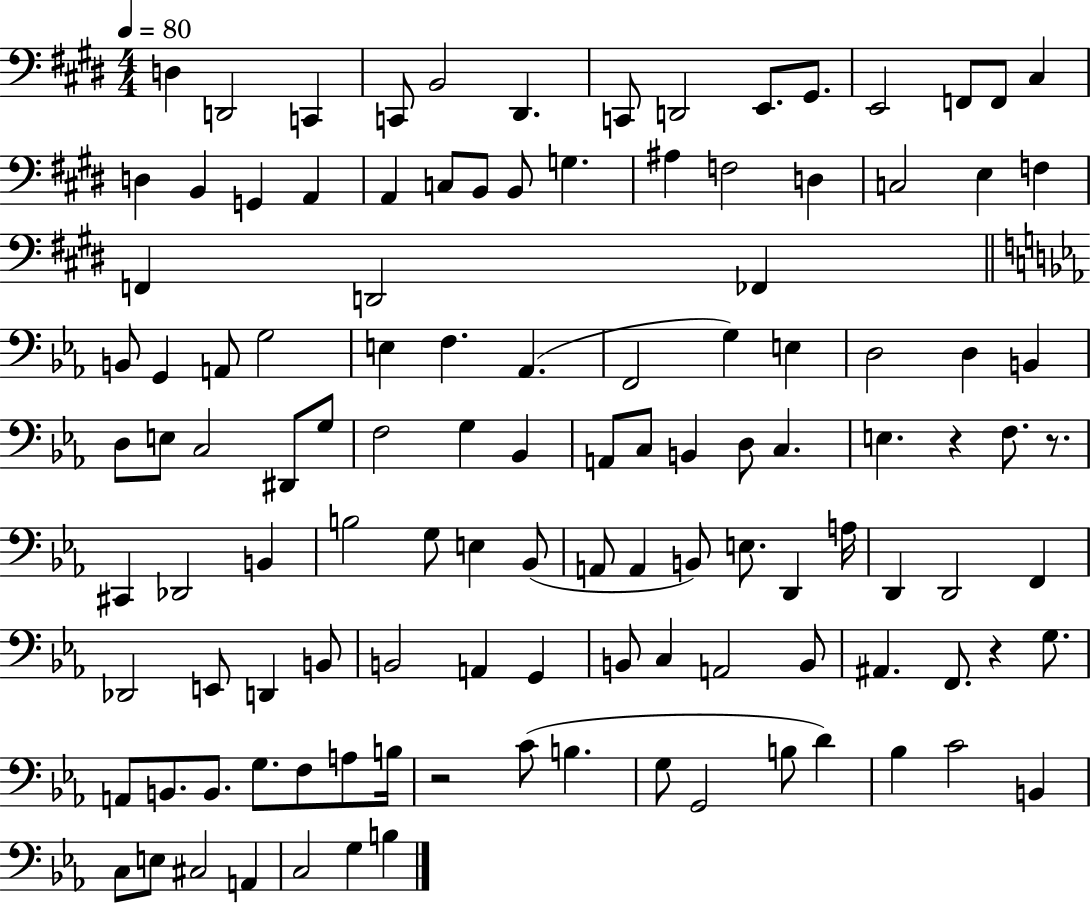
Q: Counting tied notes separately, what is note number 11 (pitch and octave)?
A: E2